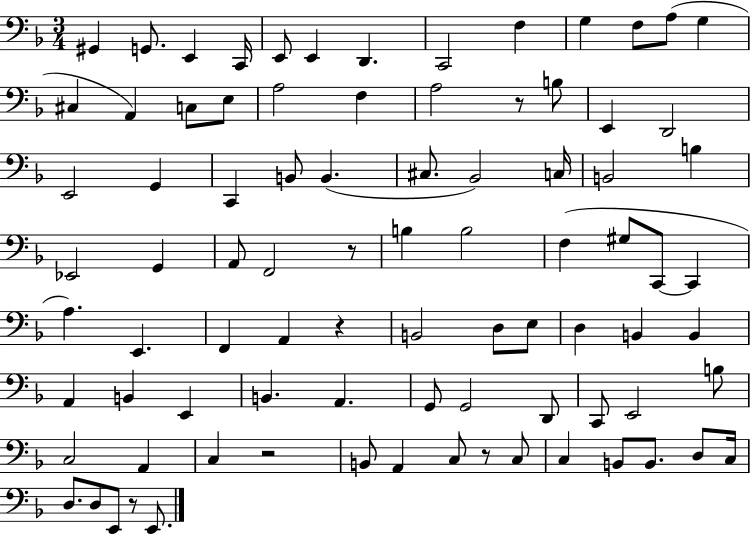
{
  \clef bass
  \numericTimeSignature
  \time 3/4
  \key f \major
  gis,4 g,8. e,4 c,16 | e,8 e,4 d,4. | c,2 f4 | g4 f8 a8( g4 | \break cis4 a,4) c8 e8 | a2 f4 | a2 r8 b8 | e,4 d,2 | \break e,2 g,4 | c,4 b,8 b,4.( | cis8. bes,2) c16 | b,2 b4 | \break ees,2 g,4 | a,8 f,2 r8 | b4 b2 | f4( gis8 c,8~ c,4 | \break a4.) e,4. | f,4 a,4 r4 | b,2 d8 e8 | d4 b,4 b,4 | \break a,4 b,4 e,4 | b,4. a,4. | g,8 g,2 d,8 | c,8 e,2 b8 | \break c2 a,4 | c4 r2 | b,8 a,4 c8 r8 c8 | c4 b,8 b,8. d8 c16 | \break d8. d8 e,8 r8 e,8. | \bar "|."
}